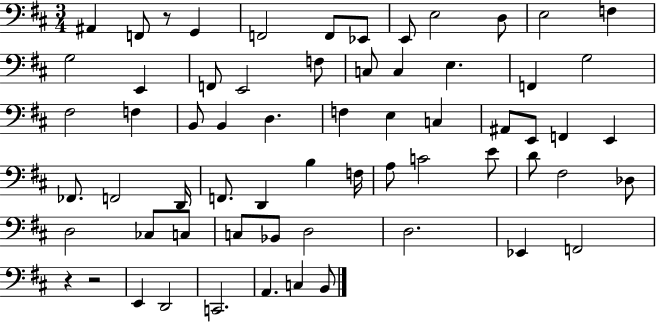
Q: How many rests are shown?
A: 3